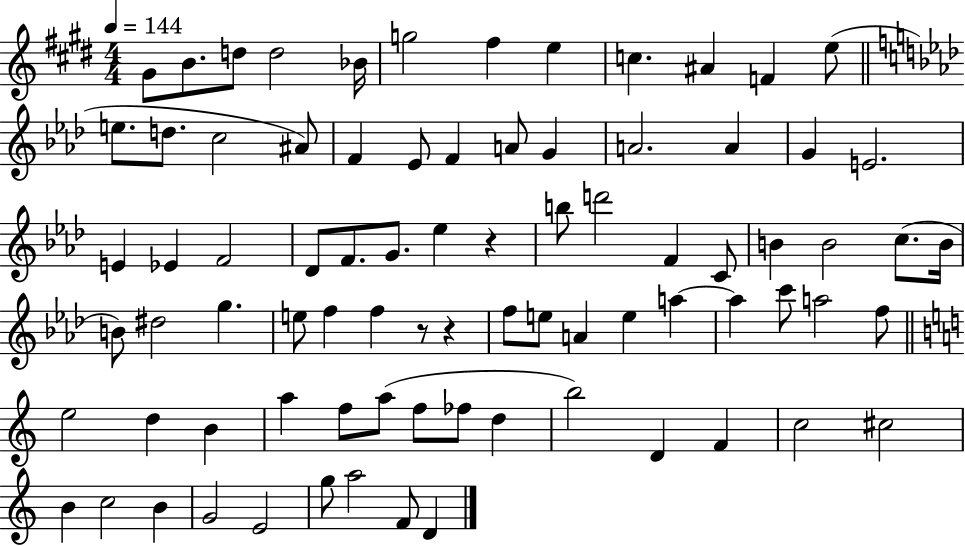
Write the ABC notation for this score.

X:1
T:
M:4/4
L:1/8
Q:1/4=144
K:E
G B3/2 =d =d4 _B/2 | =g4 f2 e2 | =c3 ^A2 =F2 (e ||
K:Fm
=e3/2 =d3/2 c4 ^A) | F2 E F2 =A G2 | =A6 =A2 | G2 =E6 |
=E2 _E2 F4 | D F3/2 G3/2 e2 z2 | =b =d'4 F2 C | =B2 =B4 (c3/2 =B/2 |
=B) ^d4 g3 | =e f2 f2 z z2 | f =e =A2 =e2 =a2- | =a2 c' =a4 f ||
K:Am
e4 d2 B2 | a2 f (a f _f d2 | b4) D2 F2 | c4 ^c4 |
B2 c4 B2 | G4 E4 | g a4 F D2 |]